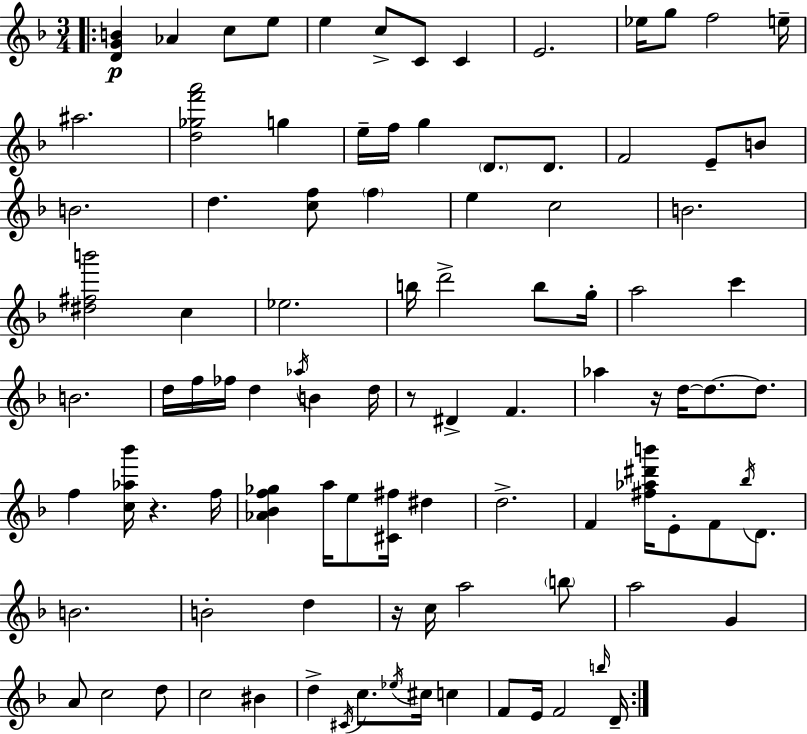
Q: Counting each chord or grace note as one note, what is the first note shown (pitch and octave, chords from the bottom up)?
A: [D4,G4,B4]